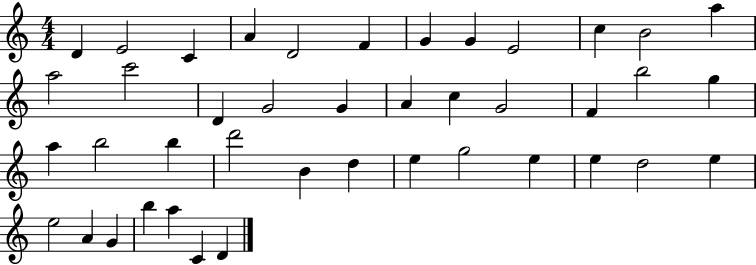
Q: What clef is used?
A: treble